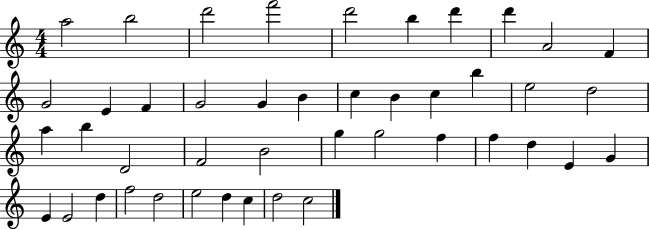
{
  \clef treble
  \numericTimeSignature
  \time 4/4
  \key c \major
  a''2 b''2 | d'''2 f'''2 | d'''2 b''4 d'''4 | d'''4 a'2 f'4 | \break g'2 e'4 f'4 | g'2 g'4 b'4 | c''4 b'4 c''4 b''4 | e''2 d''2 | \break a''4 b''4 d'2 | f'2 b'2 | g''4 g''2 f''4 | f''4 d''4 e'4 g'4 | \break e'4 e'2 d''4 | f''2 d''2 | e''2 d''4 c''4 | d''2 c''2 | \break \bar "|."
}